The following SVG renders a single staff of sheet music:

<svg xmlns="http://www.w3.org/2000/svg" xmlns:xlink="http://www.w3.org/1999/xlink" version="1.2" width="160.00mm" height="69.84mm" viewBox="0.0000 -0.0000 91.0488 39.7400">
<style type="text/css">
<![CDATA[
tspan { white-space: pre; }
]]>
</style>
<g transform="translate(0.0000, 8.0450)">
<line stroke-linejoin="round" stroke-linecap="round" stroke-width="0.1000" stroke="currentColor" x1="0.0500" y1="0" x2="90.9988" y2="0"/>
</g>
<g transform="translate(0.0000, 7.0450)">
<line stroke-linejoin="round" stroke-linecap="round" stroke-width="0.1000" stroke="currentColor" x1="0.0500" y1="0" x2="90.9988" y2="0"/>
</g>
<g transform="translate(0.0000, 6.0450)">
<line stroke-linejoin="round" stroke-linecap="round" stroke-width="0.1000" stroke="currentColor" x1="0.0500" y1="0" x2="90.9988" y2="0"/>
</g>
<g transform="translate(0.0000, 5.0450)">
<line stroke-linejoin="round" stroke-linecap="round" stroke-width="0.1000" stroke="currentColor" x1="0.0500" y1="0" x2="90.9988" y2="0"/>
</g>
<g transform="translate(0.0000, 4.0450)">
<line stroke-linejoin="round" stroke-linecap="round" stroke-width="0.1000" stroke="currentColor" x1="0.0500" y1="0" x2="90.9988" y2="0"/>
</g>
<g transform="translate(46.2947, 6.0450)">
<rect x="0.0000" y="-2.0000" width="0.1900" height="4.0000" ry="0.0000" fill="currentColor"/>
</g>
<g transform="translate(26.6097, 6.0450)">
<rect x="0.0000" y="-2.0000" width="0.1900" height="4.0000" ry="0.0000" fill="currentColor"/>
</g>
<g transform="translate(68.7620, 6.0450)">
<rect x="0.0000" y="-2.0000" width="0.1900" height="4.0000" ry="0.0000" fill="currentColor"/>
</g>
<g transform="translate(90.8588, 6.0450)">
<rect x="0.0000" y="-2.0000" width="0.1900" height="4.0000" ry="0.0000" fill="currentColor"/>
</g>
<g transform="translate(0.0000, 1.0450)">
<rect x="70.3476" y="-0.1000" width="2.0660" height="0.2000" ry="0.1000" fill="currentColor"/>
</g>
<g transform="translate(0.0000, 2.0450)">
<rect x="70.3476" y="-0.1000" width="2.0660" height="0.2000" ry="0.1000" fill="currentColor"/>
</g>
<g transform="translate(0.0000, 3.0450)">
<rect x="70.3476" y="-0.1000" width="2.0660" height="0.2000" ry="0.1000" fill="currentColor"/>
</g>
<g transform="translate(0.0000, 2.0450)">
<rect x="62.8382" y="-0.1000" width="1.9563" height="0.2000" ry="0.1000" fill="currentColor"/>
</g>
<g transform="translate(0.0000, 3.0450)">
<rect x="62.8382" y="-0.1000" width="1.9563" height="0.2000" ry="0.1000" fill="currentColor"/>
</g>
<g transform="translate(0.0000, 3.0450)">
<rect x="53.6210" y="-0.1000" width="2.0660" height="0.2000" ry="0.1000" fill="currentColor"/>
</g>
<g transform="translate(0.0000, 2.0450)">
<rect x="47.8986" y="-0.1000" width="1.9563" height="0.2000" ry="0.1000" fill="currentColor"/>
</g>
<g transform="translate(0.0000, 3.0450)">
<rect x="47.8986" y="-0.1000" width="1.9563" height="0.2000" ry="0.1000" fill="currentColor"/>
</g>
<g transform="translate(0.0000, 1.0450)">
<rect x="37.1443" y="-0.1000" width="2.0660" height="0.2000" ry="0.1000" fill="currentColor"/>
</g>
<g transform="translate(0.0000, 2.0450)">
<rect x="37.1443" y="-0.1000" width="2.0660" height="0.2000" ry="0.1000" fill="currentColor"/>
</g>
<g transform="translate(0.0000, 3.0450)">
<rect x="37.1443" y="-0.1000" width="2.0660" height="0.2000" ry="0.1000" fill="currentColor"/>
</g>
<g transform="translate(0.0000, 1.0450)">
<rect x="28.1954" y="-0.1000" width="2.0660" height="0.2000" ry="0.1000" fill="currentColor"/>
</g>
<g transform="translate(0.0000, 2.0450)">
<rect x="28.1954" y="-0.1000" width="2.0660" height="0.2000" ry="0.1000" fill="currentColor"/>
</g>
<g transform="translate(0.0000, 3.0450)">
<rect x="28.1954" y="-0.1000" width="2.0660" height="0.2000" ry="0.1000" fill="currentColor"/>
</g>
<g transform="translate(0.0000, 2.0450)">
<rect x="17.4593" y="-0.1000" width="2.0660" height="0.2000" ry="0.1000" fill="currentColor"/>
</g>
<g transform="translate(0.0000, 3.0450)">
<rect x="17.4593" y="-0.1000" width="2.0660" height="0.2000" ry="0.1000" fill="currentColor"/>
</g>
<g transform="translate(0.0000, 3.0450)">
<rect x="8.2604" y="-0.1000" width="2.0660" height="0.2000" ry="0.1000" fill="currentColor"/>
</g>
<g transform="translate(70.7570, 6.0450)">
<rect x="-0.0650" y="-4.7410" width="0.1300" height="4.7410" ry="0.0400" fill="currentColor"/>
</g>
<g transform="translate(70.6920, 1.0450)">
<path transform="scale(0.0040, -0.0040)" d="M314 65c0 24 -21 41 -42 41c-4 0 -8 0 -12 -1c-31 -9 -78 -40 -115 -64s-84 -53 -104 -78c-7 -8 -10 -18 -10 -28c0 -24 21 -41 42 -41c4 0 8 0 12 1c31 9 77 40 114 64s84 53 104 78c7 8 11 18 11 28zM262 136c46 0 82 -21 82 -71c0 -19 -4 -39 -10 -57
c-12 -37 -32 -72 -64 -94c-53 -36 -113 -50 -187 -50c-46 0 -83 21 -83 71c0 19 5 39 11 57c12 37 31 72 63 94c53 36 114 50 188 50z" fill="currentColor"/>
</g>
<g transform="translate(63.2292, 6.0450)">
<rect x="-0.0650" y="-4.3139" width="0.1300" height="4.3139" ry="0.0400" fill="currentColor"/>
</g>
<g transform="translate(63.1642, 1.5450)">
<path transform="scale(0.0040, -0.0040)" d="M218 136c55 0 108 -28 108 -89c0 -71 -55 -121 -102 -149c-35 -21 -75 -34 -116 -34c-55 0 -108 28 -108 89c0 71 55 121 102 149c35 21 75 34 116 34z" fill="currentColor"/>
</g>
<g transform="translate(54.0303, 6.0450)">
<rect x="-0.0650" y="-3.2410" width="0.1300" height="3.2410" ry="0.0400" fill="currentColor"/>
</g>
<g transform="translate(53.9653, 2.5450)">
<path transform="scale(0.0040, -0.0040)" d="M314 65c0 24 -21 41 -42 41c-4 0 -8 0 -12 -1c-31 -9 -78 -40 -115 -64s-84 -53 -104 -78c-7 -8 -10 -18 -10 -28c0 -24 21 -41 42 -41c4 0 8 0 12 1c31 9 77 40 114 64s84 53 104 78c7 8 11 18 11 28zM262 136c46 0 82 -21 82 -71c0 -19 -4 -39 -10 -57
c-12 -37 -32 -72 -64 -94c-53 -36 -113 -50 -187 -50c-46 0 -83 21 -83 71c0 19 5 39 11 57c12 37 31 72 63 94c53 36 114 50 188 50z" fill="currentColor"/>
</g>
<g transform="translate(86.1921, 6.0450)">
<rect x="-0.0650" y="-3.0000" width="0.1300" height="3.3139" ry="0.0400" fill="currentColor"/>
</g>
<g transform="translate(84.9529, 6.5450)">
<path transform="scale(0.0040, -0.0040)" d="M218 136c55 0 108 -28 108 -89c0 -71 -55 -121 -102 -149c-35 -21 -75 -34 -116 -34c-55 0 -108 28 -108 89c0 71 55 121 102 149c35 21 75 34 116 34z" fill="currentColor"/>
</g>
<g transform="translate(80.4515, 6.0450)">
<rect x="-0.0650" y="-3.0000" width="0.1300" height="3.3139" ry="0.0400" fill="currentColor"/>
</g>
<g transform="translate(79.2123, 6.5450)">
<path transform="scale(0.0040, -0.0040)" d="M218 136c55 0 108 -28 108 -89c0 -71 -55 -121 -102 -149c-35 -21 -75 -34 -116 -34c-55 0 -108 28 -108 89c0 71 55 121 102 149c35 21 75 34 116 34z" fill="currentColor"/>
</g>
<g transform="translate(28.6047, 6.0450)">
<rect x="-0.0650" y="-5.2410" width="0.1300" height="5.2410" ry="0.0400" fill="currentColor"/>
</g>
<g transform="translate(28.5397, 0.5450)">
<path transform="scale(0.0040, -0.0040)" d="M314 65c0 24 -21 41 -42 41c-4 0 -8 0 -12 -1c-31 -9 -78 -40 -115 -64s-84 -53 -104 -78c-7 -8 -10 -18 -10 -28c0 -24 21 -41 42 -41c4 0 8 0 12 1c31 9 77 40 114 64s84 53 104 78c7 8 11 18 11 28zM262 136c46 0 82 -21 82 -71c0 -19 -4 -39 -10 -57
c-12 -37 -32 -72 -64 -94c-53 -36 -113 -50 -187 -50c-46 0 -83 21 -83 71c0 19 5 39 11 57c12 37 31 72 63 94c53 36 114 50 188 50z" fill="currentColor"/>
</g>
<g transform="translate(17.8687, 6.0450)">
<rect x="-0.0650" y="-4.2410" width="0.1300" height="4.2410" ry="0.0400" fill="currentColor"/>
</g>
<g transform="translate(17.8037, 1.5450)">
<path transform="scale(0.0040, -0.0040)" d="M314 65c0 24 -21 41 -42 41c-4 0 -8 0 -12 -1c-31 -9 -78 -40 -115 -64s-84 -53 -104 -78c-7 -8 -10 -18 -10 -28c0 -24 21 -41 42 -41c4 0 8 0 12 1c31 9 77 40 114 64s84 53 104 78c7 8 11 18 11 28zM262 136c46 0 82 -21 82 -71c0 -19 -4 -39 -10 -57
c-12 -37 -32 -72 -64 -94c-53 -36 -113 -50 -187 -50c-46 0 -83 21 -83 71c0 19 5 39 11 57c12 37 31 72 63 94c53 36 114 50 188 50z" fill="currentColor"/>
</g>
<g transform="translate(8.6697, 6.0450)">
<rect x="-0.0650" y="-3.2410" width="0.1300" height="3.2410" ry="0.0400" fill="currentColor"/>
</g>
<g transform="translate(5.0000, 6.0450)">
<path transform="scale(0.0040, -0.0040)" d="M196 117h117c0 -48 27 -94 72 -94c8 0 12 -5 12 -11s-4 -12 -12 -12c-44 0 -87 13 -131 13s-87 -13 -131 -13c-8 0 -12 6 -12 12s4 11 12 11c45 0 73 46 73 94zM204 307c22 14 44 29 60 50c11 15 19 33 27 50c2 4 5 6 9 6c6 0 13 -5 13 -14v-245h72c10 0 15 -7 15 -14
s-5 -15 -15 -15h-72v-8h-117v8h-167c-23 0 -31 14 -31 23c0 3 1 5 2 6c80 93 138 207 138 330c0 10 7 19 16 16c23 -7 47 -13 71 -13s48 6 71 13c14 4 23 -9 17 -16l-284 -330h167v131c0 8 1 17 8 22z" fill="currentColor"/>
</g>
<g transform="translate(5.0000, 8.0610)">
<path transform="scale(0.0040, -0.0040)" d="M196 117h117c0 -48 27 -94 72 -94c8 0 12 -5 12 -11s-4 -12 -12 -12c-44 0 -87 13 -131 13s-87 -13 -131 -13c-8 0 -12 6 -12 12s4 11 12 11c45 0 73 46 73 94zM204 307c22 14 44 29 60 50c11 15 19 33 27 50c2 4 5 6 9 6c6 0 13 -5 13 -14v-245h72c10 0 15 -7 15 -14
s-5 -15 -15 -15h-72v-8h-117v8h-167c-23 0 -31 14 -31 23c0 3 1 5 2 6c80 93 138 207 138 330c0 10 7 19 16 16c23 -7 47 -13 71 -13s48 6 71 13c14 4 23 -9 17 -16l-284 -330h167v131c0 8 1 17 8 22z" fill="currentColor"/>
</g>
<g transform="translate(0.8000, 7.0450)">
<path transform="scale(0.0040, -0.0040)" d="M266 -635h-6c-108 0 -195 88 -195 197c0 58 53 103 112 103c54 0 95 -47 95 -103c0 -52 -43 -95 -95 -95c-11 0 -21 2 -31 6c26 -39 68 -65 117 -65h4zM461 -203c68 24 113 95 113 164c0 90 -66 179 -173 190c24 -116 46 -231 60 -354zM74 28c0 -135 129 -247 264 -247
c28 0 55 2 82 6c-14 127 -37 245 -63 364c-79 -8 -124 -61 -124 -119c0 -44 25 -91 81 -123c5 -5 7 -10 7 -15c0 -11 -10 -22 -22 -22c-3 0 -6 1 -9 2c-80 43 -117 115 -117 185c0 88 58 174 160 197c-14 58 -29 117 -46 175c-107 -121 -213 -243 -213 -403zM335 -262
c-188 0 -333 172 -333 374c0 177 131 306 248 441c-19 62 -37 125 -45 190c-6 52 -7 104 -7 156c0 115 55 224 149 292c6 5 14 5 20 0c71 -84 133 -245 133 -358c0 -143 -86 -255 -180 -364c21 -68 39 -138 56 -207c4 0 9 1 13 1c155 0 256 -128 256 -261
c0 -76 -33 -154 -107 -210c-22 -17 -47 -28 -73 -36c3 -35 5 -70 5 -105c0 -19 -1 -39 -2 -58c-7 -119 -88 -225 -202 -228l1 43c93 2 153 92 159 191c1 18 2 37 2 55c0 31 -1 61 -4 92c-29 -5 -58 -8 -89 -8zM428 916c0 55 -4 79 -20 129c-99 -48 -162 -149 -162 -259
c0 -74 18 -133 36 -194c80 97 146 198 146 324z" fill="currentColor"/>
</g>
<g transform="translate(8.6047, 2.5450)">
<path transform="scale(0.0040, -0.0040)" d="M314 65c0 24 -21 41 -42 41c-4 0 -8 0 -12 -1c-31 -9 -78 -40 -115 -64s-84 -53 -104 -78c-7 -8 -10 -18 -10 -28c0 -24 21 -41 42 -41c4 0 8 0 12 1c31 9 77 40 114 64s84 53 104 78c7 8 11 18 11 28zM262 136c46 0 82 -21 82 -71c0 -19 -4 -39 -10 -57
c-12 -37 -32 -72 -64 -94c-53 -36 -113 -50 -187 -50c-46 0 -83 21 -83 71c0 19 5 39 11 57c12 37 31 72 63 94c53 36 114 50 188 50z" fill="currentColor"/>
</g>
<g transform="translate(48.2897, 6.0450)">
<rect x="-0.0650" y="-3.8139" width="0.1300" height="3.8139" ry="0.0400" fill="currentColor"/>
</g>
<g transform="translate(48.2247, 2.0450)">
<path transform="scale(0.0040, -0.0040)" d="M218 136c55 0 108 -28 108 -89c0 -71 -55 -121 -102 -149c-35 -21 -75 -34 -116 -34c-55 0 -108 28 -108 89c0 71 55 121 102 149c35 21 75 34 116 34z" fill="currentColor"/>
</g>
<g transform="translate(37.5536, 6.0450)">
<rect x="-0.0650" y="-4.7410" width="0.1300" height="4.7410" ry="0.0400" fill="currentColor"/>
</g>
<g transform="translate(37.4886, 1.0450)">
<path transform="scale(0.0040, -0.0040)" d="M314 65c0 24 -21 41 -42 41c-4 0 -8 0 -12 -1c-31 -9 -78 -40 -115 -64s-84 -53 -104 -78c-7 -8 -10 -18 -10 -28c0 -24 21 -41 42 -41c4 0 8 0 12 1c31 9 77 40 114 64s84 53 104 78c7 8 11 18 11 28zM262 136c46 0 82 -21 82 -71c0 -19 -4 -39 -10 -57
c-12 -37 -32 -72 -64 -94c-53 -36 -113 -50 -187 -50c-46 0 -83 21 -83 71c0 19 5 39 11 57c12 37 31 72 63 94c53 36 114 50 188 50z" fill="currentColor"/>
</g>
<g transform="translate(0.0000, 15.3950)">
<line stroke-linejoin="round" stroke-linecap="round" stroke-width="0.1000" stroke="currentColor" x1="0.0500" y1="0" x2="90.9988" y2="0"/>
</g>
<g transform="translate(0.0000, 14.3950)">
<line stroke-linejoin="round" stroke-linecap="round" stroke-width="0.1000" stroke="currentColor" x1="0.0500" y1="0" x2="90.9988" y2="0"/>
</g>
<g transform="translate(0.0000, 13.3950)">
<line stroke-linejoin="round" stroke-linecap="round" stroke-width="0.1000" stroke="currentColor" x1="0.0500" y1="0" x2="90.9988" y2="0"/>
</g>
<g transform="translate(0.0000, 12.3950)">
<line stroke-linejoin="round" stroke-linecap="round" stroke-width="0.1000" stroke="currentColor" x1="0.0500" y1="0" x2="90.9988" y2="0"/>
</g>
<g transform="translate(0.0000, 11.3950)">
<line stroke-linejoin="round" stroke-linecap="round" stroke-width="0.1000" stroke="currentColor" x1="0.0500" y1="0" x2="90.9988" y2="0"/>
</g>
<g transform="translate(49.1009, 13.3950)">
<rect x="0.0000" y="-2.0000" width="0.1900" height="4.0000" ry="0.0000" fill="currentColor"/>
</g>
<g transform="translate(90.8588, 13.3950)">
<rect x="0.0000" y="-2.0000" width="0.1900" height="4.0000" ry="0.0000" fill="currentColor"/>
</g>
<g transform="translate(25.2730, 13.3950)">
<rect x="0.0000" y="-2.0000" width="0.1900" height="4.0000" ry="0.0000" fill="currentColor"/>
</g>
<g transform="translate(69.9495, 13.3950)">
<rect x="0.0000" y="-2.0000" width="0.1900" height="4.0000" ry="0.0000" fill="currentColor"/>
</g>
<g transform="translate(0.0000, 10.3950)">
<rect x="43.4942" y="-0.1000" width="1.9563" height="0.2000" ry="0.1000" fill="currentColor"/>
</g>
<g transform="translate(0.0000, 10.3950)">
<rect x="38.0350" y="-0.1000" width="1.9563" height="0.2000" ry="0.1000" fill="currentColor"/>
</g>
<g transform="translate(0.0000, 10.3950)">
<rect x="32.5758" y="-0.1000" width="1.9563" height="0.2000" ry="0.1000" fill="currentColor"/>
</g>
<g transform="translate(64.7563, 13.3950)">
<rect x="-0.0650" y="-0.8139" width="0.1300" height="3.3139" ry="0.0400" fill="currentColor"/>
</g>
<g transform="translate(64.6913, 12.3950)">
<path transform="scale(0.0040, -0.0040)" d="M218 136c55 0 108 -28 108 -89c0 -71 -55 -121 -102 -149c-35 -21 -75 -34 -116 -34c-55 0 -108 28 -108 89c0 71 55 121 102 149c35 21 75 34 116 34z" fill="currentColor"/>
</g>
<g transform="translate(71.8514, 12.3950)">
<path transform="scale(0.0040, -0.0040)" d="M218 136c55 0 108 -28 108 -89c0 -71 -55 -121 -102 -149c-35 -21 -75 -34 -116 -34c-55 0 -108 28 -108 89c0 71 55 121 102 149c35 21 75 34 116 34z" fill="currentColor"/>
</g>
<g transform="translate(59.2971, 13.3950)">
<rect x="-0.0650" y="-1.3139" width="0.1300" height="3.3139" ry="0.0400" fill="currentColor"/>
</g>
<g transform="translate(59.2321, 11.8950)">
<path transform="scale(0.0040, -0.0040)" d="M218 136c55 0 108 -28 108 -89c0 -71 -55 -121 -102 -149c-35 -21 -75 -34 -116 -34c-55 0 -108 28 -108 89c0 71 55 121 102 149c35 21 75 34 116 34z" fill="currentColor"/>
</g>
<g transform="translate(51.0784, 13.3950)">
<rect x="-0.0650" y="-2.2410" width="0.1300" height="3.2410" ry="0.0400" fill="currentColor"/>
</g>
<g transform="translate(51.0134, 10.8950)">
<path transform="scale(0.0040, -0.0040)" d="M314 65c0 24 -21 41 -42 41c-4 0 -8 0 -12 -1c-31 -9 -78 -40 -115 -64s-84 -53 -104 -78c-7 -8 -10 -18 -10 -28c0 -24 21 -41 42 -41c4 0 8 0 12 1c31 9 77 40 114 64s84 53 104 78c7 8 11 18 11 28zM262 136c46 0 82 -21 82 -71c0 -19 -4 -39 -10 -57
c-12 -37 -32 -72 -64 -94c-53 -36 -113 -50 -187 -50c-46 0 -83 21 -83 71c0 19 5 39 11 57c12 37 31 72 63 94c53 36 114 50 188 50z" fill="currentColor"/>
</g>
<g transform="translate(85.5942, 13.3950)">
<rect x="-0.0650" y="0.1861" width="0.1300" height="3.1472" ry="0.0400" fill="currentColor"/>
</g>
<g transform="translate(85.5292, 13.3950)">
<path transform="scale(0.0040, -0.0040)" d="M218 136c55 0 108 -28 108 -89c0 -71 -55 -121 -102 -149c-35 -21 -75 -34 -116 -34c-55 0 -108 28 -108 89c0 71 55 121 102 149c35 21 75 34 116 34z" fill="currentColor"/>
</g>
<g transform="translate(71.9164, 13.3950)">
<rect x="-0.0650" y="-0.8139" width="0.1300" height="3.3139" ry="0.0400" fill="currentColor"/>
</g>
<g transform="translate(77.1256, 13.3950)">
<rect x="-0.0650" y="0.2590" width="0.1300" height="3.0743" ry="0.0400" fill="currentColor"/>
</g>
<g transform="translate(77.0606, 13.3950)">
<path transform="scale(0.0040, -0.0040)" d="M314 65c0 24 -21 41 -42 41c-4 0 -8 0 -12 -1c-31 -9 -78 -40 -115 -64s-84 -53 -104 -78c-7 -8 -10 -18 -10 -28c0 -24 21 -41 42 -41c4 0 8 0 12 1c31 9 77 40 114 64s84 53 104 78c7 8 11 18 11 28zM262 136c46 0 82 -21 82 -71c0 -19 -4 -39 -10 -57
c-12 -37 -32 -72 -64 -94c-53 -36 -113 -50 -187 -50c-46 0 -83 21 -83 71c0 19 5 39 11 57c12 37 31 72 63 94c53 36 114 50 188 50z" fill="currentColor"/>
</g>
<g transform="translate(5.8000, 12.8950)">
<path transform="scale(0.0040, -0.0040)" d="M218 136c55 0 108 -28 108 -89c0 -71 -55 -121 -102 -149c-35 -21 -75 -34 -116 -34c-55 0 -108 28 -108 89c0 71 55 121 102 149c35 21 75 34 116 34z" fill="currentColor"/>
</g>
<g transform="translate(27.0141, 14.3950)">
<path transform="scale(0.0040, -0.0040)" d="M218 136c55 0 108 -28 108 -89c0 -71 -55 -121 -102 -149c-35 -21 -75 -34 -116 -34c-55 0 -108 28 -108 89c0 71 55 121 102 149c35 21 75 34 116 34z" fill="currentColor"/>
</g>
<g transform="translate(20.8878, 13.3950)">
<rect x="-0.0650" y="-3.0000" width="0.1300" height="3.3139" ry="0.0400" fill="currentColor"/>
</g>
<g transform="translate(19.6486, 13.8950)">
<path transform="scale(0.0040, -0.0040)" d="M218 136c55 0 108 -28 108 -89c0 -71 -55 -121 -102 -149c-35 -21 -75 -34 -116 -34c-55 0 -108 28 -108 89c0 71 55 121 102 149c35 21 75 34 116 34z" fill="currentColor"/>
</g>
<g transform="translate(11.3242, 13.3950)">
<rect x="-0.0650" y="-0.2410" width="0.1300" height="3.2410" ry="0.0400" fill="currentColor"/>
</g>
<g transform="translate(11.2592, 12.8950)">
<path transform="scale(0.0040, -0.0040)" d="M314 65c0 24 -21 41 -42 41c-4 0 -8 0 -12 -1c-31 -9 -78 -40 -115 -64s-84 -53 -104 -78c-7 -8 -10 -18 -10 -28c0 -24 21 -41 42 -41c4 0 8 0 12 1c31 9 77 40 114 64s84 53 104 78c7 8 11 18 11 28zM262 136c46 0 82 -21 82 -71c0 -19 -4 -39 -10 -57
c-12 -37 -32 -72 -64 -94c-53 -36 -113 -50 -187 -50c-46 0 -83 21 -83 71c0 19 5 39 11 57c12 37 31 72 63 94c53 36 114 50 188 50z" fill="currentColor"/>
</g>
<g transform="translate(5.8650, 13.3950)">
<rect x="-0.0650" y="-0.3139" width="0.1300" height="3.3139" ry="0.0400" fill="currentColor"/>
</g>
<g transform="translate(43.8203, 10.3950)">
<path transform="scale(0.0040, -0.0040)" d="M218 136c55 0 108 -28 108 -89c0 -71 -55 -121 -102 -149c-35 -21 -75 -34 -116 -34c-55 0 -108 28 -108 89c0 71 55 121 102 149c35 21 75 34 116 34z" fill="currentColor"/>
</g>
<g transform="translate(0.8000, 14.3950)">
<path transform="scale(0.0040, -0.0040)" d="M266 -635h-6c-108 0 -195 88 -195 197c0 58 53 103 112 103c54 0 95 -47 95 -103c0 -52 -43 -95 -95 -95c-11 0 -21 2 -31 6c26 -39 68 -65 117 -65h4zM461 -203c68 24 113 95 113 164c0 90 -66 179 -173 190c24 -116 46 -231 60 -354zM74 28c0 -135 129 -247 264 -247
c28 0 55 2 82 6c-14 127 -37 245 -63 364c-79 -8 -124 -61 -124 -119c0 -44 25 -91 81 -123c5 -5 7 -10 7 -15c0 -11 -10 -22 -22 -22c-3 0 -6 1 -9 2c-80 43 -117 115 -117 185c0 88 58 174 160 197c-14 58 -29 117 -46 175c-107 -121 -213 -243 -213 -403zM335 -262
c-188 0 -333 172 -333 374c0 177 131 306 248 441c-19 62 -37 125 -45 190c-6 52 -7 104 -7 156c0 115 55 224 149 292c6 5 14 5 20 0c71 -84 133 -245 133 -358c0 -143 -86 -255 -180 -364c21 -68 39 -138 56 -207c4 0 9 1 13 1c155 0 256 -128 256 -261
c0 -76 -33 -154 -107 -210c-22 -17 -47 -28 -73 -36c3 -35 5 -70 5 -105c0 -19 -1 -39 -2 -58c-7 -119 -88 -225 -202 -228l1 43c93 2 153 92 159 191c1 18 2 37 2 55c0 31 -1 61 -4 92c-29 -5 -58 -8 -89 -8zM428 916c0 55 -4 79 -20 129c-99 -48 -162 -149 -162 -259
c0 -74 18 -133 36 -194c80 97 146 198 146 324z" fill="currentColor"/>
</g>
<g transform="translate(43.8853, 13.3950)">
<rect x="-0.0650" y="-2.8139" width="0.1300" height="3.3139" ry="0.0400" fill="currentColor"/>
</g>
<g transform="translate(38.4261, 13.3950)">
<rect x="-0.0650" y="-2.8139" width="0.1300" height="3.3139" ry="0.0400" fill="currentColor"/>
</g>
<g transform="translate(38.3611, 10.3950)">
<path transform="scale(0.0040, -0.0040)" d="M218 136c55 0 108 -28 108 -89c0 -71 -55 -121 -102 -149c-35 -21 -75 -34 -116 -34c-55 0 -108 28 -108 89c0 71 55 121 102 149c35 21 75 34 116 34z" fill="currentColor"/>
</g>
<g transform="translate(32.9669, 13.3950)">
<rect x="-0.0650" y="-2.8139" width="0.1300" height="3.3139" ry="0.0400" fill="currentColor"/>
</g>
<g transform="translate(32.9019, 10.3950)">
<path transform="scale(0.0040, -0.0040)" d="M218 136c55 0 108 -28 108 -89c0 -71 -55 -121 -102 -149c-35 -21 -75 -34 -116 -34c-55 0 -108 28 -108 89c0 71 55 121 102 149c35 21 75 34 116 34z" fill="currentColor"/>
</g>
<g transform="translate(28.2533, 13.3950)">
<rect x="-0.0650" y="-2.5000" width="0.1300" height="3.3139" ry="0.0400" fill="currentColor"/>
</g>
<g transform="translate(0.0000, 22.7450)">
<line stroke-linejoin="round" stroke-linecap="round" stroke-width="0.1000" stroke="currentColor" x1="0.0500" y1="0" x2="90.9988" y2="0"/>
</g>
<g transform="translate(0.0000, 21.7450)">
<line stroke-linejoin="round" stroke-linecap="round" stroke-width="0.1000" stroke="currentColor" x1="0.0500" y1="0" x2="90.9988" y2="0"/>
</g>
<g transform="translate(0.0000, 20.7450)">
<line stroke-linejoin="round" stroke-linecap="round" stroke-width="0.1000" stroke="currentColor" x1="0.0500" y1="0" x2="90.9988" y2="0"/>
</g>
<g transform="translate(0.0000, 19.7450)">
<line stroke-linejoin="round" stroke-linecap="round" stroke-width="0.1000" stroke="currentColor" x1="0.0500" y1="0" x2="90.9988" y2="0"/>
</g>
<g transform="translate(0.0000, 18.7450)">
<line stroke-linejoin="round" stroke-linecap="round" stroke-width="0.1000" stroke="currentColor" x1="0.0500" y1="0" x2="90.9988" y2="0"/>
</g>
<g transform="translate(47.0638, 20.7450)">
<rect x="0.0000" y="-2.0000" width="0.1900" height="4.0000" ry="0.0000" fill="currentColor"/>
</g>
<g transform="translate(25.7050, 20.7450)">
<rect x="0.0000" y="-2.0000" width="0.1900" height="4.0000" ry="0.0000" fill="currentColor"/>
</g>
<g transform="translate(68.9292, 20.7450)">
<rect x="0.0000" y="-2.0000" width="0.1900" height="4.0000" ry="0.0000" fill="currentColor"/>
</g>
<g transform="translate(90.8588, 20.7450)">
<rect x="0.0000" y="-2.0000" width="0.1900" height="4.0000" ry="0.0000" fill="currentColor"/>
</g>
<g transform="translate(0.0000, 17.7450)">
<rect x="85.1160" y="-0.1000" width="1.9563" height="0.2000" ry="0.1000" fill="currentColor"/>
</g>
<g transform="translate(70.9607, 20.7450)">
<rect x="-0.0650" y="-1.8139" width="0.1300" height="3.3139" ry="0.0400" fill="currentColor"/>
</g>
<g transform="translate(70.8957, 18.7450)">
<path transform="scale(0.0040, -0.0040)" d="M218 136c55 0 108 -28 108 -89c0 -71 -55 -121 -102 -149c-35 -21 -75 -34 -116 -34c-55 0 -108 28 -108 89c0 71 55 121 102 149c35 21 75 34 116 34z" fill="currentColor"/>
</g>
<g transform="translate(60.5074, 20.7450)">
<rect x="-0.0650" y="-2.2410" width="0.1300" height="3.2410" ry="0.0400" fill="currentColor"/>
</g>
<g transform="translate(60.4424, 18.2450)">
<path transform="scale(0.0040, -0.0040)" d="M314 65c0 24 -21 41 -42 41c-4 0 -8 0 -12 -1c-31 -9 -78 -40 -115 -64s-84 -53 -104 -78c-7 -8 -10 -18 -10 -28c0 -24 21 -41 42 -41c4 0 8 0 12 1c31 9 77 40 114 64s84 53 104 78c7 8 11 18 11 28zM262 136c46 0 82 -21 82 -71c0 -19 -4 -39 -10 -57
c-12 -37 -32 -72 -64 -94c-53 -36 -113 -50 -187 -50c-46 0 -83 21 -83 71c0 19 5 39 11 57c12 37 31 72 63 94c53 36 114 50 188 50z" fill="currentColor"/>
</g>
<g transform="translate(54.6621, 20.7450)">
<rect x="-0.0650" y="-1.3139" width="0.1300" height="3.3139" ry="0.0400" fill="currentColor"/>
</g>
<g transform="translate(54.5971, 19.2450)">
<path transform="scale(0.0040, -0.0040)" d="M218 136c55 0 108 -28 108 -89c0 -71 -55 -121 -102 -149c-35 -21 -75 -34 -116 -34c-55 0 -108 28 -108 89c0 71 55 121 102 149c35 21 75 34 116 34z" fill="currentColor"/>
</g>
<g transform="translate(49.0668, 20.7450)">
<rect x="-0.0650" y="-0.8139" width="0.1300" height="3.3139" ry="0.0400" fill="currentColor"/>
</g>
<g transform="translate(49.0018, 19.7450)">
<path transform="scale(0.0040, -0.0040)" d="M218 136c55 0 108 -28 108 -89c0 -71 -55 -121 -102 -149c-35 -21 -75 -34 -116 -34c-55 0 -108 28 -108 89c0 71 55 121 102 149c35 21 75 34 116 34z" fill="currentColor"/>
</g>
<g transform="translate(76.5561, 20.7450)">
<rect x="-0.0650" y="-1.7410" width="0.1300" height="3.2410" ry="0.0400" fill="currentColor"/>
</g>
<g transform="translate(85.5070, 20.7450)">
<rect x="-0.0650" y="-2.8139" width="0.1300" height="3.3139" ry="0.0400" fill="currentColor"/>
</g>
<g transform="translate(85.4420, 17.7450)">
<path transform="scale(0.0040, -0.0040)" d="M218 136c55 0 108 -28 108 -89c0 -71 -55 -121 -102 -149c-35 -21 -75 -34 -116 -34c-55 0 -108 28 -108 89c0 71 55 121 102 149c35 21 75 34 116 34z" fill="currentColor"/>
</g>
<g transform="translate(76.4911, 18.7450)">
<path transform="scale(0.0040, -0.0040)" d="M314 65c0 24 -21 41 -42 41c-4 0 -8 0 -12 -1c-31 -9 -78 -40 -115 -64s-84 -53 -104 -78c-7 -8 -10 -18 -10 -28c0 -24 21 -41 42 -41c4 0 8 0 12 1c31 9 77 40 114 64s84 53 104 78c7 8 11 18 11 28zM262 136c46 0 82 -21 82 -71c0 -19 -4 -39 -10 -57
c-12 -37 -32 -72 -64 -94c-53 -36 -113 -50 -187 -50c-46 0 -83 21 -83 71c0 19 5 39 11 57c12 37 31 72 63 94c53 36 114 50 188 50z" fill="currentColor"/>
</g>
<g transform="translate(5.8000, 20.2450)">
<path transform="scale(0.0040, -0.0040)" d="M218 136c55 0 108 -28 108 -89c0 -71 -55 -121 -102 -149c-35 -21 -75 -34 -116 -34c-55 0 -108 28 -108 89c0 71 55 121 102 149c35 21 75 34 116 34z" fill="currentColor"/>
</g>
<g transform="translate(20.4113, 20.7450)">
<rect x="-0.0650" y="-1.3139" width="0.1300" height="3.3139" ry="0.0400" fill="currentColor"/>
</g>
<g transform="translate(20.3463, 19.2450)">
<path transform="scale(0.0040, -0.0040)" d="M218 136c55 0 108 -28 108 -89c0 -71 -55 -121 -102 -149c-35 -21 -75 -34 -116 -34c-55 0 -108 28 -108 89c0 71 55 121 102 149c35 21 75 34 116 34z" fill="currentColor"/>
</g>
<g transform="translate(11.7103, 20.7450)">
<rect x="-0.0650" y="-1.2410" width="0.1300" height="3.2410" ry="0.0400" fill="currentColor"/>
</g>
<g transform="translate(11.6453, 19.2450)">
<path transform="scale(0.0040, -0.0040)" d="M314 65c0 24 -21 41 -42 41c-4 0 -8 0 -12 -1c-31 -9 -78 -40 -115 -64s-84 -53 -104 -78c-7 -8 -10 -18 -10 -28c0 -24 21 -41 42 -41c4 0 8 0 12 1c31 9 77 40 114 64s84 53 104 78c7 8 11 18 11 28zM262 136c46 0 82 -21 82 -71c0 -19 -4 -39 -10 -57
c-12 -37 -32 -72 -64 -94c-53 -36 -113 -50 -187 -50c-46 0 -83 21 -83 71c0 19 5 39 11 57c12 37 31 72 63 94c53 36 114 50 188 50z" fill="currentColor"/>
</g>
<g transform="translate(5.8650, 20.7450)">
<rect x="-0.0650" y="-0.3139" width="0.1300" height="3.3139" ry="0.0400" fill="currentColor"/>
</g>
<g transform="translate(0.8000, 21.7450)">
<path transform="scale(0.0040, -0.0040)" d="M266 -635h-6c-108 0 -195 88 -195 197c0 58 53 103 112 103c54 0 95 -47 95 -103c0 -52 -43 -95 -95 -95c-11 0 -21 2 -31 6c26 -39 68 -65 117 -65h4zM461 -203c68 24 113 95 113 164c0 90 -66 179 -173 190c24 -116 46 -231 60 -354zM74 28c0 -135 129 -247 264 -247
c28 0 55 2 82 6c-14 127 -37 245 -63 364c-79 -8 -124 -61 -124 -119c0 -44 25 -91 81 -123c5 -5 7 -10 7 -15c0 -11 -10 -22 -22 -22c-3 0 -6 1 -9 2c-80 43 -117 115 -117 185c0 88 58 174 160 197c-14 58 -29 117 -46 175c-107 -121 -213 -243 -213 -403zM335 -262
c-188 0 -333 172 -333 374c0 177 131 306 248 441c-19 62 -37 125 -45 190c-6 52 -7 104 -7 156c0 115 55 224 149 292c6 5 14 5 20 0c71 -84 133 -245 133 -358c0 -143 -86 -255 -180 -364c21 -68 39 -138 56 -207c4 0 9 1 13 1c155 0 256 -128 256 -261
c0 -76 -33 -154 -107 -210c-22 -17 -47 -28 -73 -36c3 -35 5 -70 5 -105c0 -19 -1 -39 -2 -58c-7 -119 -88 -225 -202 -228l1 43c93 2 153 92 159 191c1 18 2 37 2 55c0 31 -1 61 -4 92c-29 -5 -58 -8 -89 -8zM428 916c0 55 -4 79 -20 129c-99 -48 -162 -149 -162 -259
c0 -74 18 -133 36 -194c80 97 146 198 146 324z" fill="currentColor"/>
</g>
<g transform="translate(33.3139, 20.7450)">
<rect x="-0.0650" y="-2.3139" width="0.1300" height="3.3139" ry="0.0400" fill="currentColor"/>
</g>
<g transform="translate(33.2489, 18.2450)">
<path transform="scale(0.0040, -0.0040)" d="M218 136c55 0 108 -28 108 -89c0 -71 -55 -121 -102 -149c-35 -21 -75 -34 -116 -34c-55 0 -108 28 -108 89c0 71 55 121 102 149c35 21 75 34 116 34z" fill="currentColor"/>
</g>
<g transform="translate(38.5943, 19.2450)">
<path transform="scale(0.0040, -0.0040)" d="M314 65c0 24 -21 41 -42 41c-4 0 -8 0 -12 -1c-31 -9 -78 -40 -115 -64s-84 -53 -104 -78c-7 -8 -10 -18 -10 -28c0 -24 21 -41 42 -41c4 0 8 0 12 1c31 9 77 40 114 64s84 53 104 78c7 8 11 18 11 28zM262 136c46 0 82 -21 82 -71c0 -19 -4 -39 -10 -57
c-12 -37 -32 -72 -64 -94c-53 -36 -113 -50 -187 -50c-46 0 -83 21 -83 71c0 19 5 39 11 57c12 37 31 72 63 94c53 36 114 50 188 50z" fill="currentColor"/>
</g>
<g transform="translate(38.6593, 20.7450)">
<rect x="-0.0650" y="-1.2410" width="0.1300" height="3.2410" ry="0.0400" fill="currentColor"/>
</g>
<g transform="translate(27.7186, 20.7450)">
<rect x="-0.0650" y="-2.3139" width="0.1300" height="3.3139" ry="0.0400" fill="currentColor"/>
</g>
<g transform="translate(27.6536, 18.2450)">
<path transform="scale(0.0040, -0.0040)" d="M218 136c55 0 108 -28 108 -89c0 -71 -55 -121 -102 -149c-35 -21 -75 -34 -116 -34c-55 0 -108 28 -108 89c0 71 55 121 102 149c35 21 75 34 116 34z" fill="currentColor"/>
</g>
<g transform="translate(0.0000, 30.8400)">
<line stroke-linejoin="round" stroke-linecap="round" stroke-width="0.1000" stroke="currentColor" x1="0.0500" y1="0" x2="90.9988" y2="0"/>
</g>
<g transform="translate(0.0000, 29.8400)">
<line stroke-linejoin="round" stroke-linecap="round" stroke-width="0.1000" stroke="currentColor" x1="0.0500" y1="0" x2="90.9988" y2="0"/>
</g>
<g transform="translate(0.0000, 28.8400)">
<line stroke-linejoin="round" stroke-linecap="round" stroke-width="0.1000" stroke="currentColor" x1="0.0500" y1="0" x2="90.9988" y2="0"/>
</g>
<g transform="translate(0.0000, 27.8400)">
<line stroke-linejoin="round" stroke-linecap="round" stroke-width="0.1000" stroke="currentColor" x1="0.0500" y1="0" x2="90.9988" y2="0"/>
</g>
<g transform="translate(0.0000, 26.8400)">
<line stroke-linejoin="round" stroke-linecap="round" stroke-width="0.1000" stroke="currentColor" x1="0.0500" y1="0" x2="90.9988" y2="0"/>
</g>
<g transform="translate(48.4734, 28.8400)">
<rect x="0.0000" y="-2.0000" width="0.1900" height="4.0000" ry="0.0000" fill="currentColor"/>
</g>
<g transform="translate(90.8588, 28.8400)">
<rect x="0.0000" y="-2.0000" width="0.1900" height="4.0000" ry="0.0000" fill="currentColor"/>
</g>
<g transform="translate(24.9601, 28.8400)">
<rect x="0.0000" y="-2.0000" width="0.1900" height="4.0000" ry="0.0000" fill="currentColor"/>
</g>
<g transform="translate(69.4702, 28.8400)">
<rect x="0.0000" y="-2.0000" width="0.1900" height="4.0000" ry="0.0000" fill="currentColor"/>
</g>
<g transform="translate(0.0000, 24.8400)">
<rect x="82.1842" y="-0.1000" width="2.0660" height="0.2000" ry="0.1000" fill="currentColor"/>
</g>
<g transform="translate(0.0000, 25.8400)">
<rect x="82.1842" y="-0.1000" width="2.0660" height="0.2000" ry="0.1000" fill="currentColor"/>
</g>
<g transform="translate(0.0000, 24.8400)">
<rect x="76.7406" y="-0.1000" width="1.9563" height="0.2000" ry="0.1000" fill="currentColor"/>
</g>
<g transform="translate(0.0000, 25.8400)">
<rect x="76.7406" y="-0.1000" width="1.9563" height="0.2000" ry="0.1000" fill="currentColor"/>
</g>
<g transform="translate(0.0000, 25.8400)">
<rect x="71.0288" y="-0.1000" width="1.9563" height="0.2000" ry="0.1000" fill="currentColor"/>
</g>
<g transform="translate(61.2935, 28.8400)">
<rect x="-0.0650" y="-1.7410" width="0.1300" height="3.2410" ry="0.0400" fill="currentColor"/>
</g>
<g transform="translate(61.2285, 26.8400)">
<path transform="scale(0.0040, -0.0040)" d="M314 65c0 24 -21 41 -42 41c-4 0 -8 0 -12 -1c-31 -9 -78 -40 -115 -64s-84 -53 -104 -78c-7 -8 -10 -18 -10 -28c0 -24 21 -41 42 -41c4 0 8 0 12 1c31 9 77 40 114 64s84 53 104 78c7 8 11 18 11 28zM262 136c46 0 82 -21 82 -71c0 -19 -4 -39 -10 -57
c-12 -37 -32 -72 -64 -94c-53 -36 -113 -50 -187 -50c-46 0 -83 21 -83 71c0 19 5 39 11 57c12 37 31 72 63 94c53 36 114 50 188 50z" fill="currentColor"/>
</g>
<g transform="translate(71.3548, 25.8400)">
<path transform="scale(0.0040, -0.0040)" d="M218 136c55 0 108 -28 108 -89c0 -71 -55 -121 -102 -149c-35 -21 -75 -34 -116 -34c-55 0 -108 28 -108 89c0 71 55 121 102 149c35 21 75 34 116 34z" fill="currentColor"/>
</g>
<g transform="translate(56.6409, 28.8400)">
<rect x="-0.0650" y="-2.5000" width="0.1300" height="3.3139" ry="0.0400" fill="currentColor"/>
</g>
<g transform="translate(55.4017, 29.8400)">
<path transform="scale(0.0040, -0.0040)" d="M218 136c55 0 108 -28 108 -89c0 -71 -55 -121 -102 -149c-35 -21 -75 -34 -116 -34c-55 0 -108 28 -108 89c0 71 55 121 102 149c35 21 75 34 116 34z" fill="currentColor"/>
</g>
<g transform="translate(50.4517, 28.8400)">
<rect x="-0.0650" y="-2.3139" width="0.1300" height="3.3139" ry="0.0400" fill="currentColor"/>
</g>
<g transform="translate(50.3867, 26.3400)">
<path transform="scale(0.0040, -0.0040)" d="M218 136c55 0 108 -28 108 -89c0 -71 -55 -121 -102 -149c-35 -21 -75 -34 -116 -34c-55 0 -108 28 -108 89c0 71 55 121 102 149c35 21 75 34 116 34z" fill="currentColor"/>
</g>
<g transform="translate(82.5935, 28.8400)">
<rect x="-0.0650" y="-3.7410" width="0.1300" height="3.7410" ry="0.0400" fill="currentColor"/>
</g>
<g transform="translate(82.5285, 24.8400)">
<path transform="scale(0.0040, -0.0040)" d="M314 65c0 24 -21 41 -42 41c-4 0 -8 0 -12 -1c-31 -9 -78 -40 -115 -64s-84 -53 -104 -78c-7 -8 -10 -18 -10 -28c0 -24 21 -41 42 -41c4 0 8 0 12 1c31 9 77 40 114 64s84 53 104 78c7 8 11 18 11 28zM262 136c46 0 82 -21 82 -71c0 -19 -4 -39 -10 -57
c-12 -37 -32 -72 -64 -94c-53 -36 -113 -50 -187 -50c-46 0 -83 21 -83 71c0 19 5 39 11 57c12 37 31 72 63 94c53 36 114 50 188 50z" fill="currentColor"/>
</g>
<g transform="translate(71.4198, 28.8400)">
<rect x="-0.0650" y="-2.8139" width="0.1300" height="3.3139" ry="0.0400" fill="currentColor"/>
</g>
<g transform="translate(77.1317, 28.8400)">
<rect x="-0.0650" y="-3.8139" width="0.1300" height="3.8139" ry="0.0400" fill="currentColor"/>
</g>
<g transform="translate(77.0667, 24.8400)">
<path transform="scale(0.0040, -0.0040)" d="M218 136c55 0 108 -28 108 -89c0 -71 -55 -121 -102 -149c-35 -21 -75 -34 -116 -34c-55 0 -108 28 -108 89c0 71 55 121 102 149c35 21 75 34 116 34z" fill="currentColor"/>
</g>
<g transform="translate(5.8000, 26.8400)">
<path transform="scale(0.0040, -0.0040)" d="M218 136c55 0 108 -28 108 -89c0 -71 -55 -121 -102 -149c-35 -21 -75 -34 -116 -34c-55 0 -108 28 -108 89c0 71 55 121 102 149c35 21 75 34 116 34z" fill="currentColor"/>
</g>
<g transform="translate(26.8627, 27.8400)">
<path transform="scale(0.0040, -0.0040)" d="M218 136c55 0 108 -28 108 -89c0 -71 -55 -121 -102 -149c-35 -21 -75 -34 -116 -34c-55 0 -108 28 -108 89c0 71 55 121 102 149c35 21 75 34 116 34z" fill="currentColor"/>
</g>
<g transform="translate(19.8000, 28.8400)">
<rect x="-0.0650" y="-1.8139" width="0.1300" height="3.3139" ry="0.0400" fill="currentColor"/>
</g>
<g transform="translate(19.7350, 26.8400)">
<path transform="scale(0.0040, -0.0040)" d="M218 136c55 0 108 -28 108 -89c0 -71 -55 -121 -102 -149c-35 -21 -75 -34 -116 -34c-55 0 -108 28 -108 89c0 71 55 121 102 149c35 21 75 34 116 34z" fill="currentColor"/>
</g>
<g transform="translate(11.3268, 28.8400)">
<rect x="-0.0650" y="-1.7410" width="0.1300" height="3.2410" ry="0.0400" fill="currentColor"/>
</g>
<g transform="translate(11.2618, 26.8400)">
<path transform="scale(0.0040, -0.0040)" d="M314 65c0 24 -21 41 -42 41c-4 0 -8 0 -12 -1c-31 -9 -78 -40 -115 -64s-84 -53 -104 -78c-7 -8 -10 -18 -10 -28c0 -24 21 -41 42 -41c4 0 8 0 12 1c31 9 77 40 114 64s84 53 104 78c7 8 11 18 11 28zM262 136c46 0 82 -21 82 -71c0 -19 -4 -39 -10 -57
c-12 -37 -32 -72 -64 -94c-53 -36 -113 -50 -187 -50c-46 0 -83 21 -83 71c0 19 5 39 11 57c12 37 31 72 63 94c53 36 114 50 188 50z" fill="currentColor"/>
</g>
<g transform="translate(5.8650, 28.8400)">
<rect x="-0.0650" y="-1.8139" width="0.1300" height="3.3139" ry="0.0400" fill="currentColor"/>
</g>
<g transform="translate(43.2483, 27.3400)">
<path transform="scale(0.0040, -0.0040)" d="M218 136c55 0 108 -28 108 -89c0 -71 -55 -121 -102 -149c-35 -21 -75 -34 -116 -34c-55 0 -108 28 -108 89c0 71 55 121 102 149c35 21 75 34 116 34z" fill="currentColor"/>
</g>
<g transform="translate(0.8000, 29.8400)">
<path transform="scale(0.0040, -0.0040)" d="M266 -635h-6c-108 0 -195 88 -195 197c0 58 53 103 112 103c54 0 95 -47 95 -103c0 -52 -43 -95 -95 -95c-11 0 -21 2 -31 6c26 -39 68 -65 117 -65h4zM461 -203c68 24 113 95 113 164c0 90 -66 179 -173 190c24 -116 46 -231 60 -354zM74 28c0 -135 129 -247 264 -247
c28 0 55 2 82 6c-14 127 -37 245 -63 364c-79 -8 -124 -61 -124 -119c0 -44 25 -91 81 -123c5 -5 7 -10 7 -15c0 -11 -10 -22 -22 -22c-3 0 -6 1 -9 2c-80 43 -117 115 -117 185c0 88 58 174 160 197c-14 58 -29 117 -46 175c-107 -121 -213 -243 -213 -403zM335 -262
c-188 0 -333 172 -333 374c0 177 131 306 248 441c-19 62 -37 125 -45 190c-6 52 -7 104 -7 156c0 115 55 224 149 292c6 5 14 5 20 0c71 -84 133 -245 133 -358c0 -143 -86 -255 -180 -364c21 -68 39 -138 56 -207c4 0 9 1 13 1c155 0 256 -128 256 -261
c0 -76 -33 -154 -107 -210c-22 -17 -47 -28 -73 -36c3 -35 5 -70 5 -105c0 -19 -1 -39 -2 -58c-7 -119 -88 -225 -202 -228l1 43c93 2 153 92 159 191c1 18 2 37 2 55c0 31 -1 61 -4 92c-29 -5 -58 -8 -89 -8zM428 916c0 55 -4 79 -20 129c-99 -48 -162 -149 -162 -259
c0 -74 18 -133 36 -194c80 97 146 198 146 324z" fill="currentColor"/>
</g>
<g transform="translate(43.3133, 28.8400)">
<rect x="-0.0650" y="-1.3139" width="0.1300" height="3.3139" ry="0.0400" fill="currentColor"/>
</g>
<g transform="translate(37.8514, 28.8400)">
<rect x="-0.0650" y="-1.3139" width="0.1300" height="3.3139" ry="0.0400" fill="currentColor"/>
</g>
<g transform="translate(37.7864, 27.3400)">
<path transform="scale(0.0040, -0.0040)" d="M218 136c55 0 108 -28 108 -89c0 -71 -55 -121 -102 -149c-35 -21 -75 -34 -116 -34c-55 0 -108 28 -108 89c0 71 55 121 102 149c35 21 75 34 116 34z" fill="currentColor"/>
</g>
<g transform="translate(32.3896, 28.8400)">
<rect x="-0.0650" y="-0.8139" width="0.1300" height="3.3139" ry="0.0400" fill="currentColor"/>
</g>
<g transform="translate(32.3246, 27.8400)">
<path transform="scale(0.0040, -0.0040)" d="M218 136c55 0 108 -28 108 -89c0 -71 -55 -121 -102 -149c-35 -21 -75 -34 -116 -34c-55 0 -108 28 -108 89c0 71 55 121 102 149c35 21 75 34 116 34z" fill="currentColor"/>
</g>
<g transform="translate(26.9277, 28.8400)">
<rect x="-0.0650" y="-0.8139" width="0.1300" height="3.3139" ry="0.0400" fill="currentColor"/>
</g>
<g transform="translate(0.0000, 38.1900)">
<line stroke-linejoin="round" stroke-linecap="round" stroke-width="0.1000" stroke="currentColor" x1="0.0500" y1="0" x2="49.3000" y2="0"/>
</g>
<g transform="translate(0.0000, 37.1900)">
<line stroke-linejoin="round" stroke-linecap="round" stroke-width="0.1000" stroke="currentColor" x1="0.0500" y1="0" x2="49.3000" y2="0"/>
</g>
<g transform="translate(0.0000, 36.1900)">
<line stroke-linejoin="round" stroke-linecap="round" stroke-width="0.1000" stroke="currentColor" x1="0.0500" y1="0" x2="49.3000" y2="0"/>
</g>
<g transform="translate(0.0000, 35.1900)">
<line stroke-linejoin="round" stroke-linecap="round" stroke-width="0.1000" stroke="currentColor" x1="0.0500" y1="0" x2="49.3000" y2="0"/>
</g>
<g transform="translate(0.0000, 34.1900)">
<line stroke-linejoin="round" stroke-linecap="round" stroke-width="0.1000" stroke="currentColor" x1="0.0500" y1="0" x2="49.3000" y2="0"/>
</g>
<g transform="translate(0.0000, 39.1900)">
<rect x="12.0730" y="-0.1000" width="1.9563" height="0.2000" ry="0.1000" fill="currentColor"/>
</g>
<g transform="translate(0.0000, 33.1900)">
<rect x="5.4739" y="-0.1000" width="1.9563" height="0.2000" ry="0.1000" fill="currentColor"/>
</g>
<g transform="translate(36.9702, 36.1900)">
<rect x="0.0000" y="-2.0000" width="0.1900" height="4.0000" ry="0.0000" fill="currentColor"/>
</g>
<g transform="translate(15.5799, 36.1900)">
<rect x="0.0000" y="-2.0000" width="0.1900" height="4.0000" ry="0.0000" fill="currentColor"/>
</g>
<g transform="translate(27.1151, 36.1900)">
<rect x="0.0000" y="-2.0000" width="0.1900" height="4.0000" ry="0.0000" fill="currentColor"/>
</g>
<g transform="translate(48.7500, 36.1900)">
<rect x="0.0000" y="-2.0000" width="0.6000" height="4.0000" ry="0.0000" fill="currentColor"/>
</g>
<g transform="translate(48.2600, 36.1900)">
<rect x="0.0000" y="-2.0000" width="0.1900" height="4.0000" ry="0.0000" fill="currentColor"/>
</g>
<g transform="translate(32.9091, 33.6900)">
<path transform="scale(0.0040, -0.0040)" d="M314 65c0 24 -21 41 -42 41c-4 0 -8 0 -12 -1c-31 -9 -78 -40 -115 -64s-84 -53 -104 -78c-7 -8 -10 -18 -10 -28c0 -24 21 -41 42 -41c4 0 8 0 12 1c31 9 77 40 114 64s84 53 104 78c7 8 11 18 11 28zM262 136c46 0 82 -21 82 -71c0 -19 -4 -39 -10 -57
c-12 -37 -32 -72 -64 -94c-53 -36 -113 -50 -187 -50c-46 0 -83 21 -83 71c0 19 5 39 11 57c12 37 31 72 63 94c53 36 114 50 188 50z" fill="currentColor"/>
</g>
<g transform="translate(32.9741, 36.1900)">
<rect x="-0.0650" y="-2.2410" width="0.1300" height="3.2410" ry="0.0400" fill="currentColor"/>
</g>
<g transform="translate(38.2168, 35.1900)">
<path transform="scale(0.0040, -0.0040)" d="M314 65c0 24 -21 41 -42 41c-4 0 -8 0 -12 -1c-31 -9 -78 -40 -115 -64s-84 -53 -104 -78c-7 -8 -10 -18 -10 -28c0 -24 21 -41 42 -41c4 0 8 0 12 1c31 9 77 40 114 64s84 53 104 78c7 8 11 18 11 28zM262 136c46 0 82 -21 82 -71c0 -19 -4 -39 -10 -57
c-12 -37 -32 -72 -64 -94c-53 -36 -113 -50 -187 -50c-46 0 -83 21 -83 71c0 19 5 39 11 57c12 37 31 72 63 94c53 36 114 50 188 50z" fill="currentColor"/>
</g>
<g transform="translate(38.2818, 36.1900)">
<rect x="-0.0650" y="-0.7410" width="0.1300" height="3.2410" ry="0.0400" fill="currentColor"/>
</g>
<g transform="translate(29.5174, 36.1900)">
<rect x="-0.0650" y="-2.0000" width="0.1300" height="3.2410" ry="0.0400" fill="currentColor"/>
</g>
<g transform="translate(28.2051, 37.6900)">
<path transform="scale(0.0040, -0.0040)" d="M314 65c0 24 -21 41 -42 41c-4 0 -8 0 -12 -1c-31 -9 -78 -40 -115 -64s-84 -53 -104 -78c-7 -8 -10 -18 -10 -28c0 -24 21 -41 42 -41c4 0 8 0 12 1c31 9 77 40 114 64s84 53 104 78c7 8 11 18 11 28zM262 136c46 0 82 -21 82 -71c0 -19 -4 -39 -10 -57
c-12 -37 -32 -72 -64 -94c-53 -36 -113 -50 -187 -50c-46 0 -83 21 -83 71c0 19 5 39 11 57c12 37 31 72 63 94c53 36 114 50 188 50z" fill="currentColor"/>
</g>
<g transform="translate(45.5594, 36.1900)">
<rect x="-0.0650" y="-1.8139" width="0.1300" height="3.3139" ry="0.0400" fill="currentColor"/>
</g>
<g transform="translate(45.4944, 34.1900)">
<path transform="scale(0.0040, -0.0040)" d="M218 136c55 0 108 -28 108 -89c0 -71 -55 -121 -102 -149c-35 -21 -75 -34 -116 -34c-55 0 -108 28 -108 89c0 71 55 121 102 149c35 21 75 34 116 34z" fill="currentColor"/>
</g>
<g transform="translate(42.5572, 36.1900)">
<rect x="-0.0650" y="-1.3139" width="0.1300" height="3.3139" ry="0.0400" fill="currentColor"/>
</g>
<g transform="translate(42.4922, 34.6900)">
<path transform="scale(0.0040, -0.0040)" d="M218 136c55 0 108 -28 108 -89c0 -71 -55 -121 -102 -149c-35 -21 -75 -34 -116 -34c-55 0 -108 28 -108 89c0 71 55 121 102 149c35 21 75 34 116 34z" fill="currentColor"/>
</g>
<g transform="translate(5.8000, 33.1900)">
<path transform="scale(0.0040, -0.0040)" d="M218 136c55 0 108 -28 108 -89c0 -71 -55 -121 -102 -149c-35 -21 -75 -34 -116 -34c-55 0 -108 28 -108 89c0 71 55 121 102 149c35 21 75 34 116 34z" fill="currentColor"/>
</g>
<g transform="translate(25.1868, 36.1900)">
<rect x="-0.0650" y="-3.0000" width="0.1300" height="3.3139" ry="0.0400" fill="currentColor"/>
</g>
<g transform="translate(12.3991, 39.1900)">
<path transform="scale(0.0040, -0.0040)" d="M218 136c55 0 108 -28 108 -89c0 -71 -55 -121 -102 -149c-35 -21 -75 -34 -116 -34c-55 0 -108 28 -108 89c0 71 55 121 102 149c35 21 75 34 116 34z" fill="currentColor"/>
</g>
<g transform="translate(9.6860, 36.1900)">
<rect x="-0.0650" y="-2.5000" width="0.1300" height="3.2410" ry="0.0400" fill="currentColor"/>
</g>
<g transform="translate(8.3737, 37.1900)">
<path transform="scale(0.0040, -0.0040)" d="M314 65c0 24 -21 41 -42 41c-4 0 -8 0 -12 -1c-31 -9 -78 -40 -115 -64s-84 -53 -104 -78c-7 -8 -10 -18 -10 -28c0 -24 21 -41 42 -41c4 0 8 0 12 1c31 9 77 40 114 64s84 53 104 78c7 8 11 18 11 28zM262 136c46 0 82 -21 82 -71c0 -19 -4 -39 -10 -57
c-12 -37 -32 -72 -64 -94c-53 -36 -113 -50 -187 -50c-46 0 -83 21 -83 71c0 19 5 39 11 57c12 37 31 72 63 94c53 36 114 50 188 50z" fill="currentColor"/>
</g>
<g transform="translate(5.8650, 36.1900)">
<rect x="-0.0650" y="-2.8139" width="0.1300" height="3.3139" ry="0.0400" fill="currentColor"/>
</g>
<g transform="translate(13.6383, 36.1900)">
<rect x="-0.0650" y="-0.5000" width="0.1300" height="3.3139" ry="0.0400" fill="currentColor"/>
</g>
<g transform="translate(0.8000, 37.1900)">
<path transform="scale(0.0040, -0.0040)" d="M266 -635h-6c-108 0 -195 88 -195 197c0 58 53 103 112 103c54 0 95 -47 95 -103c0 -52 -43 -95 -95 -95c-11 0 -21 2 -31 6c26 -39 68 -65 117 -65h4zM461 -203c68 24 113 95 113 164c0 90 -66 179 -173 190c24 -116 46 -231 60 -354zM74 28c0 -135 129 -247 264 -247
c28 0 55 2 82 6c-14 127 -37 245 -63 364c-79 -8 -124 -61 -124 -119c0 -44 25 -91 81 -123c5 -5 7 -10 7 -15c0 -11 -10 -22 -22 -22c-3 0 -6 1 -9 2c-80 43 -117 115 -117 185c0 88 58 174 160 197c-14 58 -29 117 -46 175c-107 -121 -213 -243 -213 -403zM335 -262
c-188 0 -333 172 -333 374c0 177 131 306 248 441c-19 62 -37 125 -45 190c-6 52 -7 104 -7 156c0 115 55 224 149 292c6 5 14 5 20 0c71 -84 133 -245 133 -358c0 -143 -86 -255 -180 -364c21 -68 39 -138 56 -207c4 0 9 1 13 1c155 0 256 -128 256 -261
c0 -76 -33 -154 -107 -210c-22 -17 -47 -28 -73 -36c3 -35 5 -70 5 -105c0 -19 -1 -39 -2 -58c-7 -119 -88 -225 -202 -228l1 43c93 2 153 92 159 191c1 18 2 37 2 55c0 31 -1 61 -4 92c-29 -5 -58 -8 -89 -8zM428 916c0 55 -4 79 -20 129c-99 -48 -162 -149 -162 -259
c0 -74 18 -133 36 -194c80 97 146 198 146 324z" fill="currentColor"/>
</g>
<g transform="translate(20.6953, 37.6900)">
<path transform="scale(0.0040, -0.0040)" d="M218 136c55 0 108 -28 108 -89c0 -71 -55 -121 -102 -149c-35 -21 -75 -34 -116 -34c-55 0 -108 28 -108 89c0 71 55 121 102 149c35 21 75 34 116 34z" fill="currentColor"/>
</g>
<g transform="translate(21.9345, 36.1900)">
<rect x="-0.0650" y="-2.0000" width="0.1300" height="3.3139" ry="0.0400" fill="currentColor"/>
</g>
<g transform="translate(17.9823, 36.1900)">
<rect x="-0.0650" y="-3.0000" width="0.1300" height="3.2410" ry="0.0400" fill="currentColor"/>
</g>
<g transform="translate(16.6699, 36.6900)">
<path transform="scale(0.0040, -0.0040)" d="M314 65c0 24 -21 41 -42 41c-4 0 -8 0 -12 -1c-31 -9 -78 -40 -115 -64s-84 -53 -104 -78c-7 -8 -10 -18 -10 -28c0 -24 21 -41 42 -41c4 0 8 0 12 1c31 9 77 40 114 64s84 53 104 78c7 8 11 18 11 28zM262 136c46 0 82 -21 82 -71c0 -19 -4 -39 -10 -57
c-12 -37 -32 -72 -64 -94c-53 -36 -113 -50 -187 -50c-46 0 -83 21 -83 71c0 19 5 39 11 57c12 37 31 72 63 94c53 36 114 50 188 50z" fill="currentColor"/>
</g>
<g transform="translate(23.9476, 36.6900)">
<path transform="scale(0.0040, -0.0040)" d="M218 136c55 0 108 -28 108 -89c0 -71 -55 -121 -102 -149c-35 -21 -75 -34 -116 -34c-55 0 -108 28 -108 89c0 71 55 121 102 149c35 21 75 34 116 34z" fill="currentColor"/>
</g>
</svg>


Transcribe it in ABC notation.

X:1
T:
M:4/4
L:1/8
K:C
b4 d'4 | f'4 e'4 | c'2 b4 d'2 | e'4 A2 A2 |
c2 c4 A2 | G2 a2 a2 a2 | g4 e2 d2 | d2 B4 B2 |
c2 e4 e2 | g2 g2 e4 | d2 e2 g4 | f2 f4 a2 |
f2 f4 f2 | d2 d2 e2 e2 | g2 G2 f4 | a2 c'2 c'4 |
a2 G4 C2 | A4 F2 A2 | F4 g4 | d4 e2 f2 |]